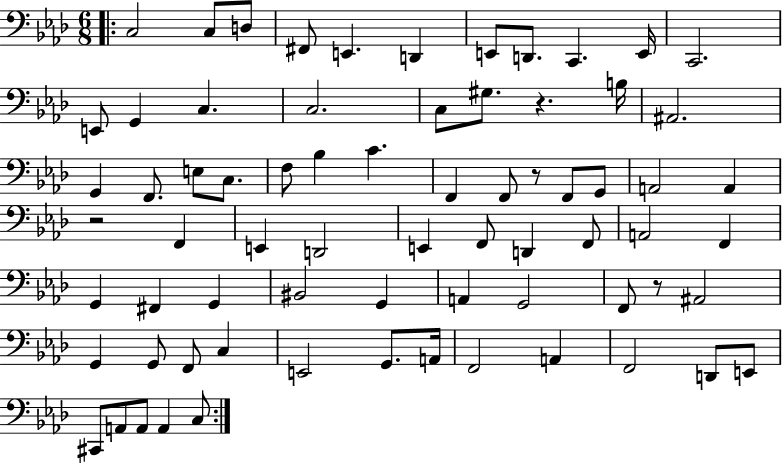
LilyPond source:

{
  \clef bass
  \numericTimeSignature
  \time 6/8
  \key aes \major
  \repeat volta 2 { \bar ".|:" c2 c8 d8 | fis,8 e,4. d,4 | e,8 d,8. c,4. e,16 | c,2. | \break e,8 g,4 c4. | c2. | c8 gis8. r4. b16 | ais,2. | \break g,4 f,8. e8 c8. | f8 bes4 c'4. | f,4 f,8 r8 f,8 g,8 | a,2 a,4 | \break r2 f,4 | e,4 d,2 | e,4 f,8 d,4 f,8 | a,2 f,4 | \break g,4 fis,4 g,4 | bis,2 g,4 | a,4 g,2 | f,8 r8 ais,2 | \break g,4 g,8 f,8 c4 | e,2 g,8. a,16 | f,2 a,4 | f,2 d,8 e,8 | \break cis,8 a,8 a,8 a,4 c8 | }
}